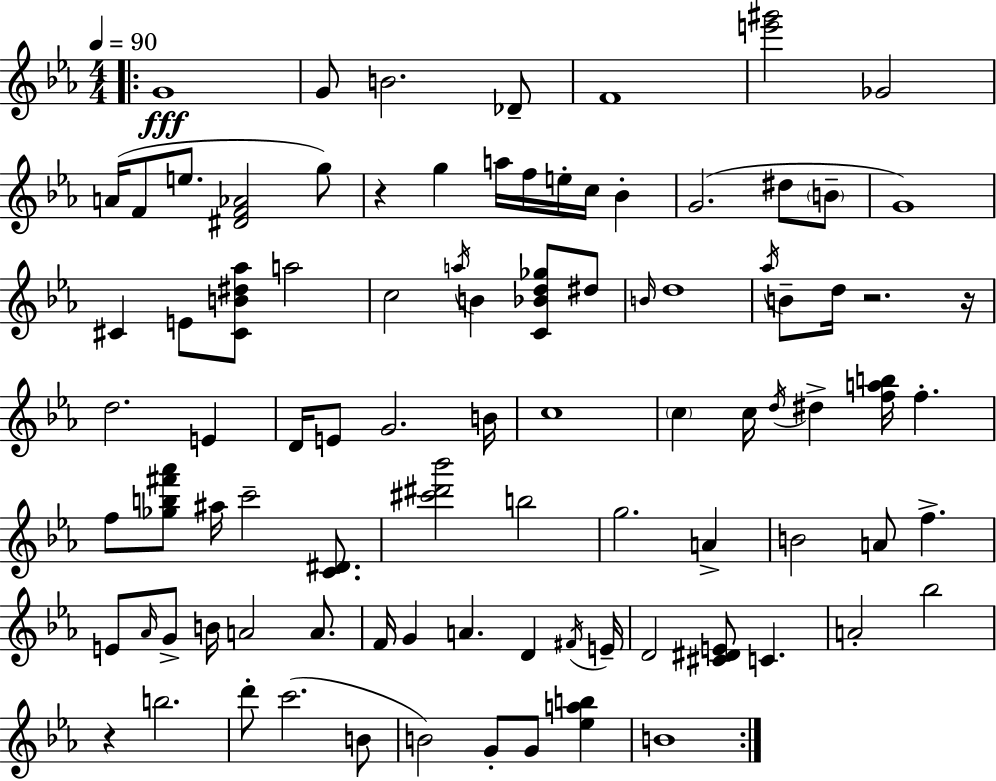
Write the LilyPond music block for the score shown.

{
  \clef treble
  \numericTimeSignature
  \time 4/4
  \key c \minor
  \tempo 4 = 90
  \repeat volta 2 { \bar ".|:" g'1\fff | g'8 b'2. des'8-- | f'1 | <e''' gis'''>2 ges'2 | \break a'16( f'8 e''8. <dis' f' aes'>2 g''8) | r4 g''4 a''16 f''16 e''16-. c''16 bes'4-. | g'2.( dis''8 \parenthesize b'8-- | g'1) | \break cis'4 e'8 <cis' b' dis'' aes''>8 a''2 | c''2 \acciaccatura { a''16 } b'4 <c' bes' d'' ges''>8 dis''8 | \grace { b'16 } d''1 | \acciaccatura { aes''16 } b'8-- d''16 r2. r16 | \break d''2. e'4 | d'16 e'8 g'2. b'16 | c''1 | \parenthesize c''4 c''16 \acciaccatura { d''16 } dis''4-> <f'' a'' b''>16 f''4.-. | \break f''8 <ges'' b'' fis''' aes'''>8 ais''16 c'''2-- <c' dis'>8. | <cis''' dis''' bes'''>2 b''2 | g''2. a'4-> | b'2 a'8 f''4.-> | \break e'8 \grace { aes'16 } g'8-> b'16 a'2 a'8. | f'16 g'4 a'4. d'4 \acciaccatura { fis'16 } e'16-- | d'2 <cis' dis' e'>8 c'4. | a'2-. bes''2 | \break r4 b''2. | d'''8-. c'''2.( b'8 | b'2) g'8-. g'8 <ees'' a'' b''>4 | b'1 | \break }
}